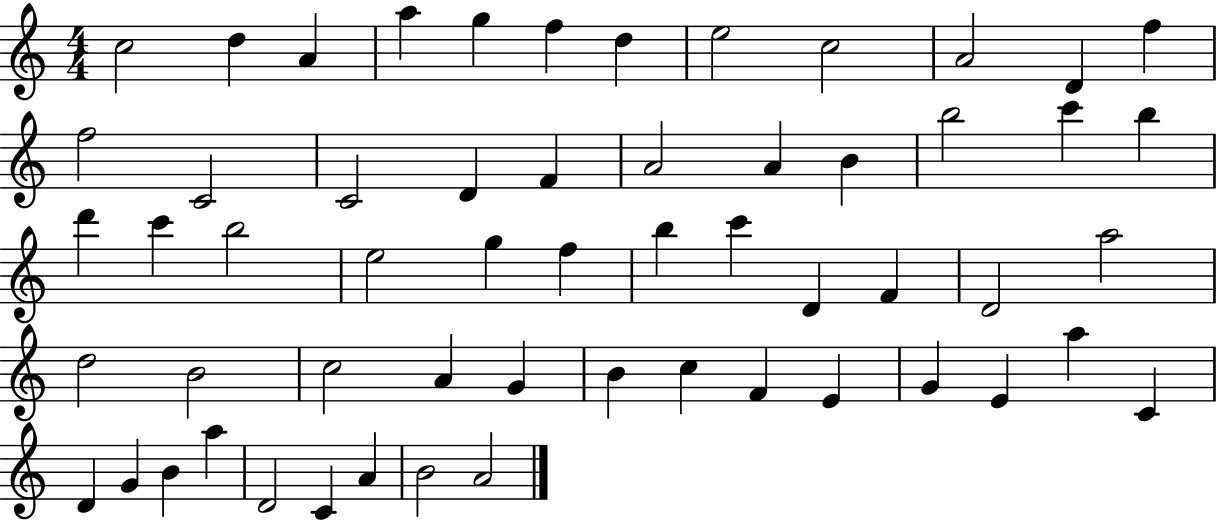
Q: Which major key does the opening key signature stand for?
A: C major